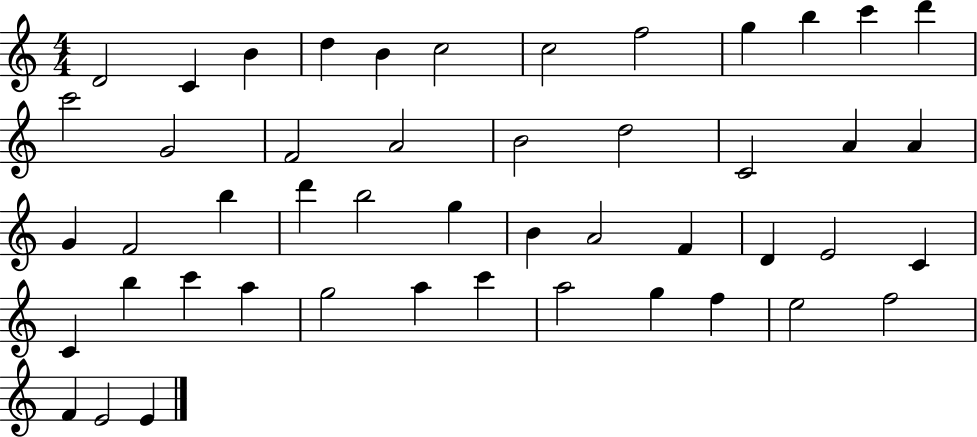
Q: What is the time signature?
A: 4/4